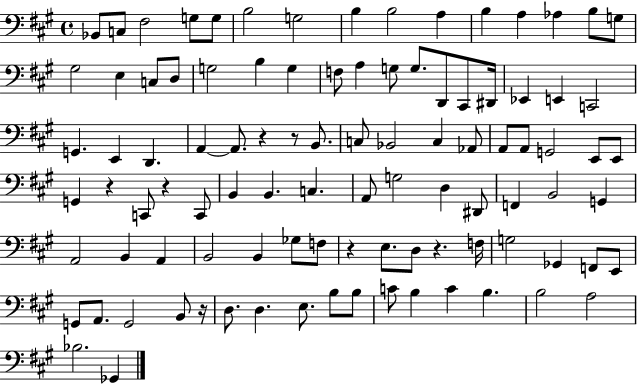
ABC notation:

X:1
T:
M:C
L:1/8
K:A clef=bass
_B,, =C, F,4 =G, =G, | B,4 =G,4 | B,2 B,4 A,2 | B,2 A,2 _A,2 B, =G, |
G,4 E,2 =C, D, | =G,4 B,2 =G,2 | =F, A,2 =G, =G,3/2 D,, C,, ^D,,/2 | _E,,2 =E,,2 =C,,4 |
=G,,3 E,,2 D,,3 | A,,2- A,,3/2 z2 z B,,3/2 | =C, _B,,4 =C,2 _A,, | A,, A,, =G,,4 E,, E,, |
=G,,2 z2 =C,, z2 =C,, | B,,2 B,,3 =C,3 | A,, =G,4 D,2 ^D,, | =F,,2 B,,4 =G,,2 |
A,,4 B,,2 A,,2 | B,,4 B,,2 _G, =F, | z2 E,3/2 D, z3 =F,/2 | =G,4 _G,,2 =F,, E,, |
=G,, A,,3/2 =G,,4 B,, z/2 | D,3/2 D,3 E,3/2 B, B, | =C B,2 =C2 B,3 | B,4 A,4 |
_B,6 _G,,2 |]